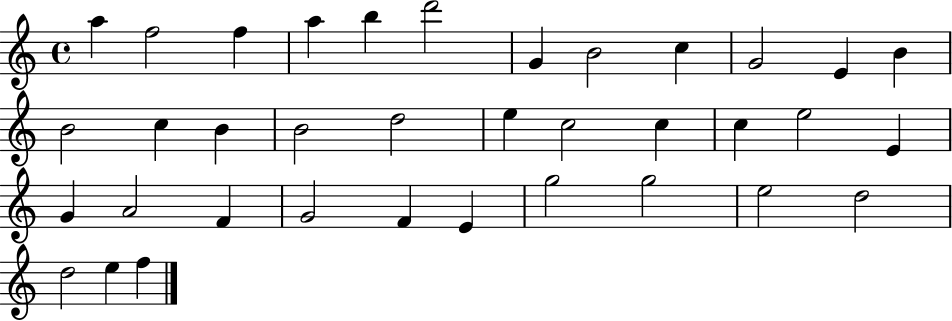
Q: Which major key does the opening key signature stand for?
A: C major